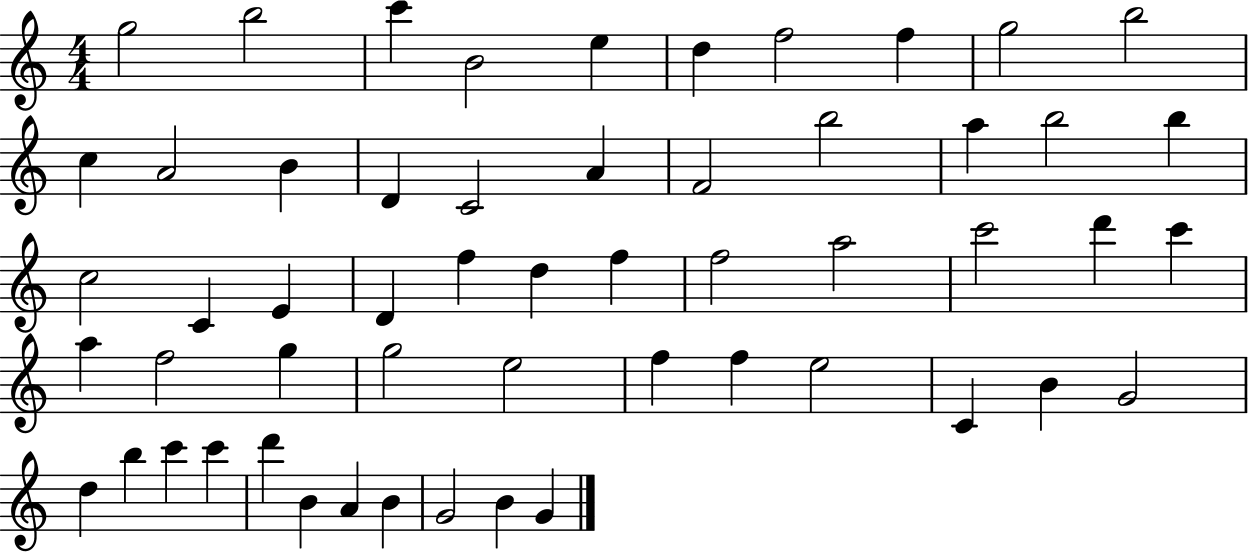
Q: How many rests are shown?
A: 0